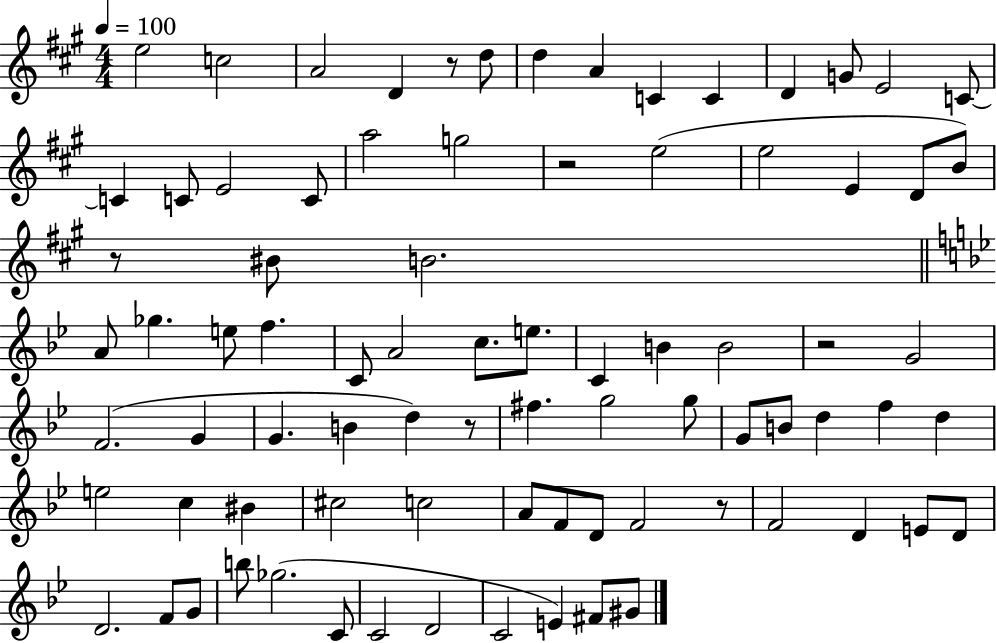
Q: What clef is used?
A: treble